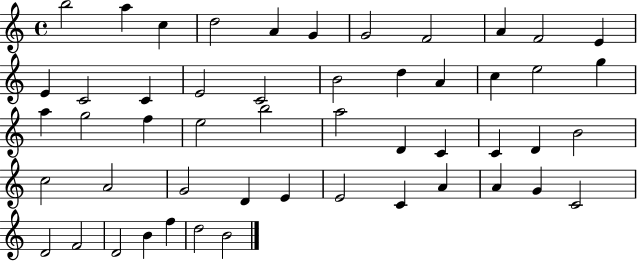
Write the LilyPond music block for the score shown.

{
  \clef treble
  \time 4/4
  \defaultTimeSignature
  \key c \major
  b''2 a''4 c''4 | d''2 a'4 g'4 | g'2 f'2 | a'4 f'2 e'4 | \break e'4 c'2 c'4 | e'2 c'2 | b'2 d''4 a'4 | c''4 e''2 g''4 | \break a''4 g''2 f''4 | e''2 b''2 | a''2 d'4 c'4 | c'4 d'4 b'2 | \break c''2 a'2 | g'2 d'4 e'4 | e'2 c'4 a'4 | a'4 g'4 c'2 | \break d'2 f'2 | d'2 b'4 f''4 | d''2 b'2 | \bar "|."
}